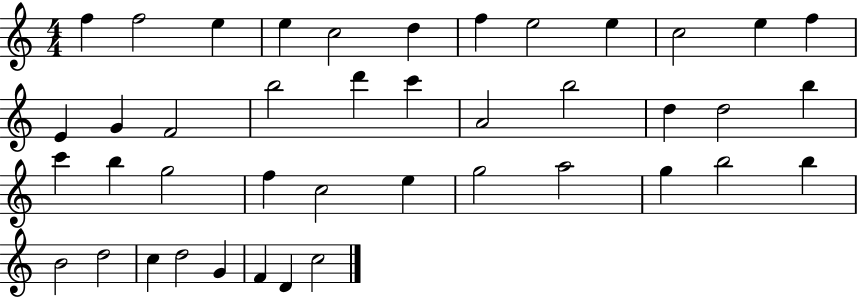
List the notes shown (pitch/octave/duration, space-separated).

F5/q F5/h E5/q E5/q C5/h D5/q F5/q E5/h E5/q C5/h E5/q F5/q E4/q G4/q F4/h B5/h D6/q C6/q A4/h B5/h D5/q D5/h B5/q C6/q B5/q G5/h F5/q C5/h E5/q G5/h A5/h G5/q B5/h B5/q B4/h D5/h C5/q D5/h G4/q F4/q D4/q C5/h